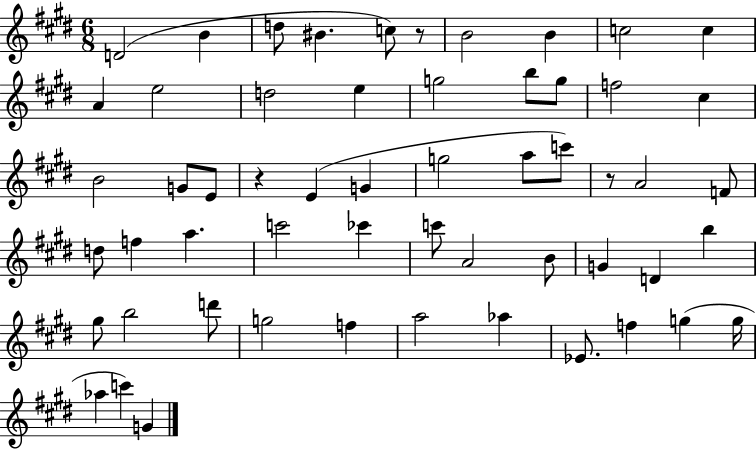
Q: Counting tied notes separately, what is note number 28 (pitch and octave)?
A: F4